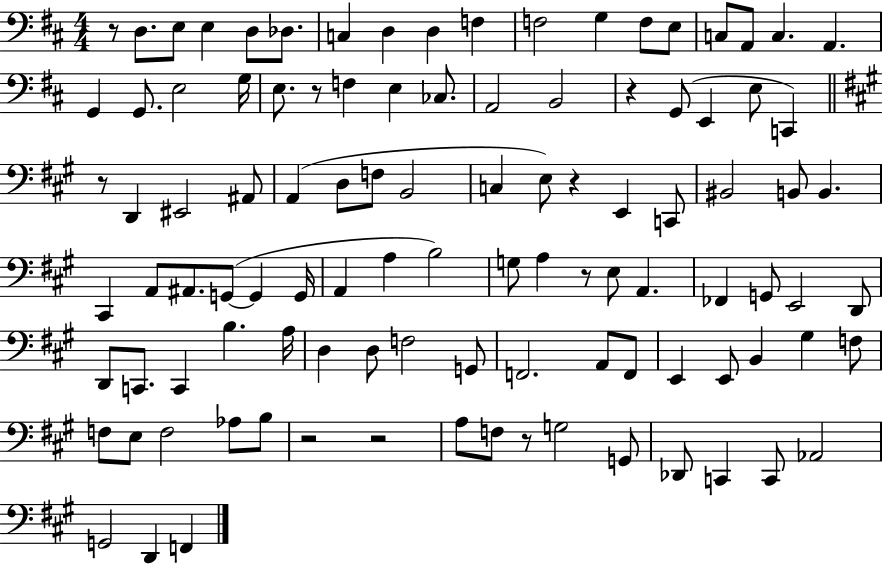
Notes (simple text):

R/e D3/e. E3/e E3/q D3/e Db3/e. C3/q D3/q D3/q F3/q F3/h G3/q F3/e E3/e C3/e A2/e C3/q. A2/q. G2/q G2/e. E3/h G3/s E3/e. R/e F3/q E3/q Cb3/e. A2/h B2/h R/q G2/e E2/q E3/e C2/q R/e D2/q E#2/h A#2/e A2/q D3/e F3/e B2/h C3/q E3/e R/q E2/q C2/e B#2/h B2/e B2/q. C#2/q A2/e A#2/e. G2/e G2/q G2/s A2/q A3/q B3/h G3/e A3/q R/e E3/e A2/q. Fb2/q G2/e E2/h D2/e D2/e C2/e. C2/q B3/q. A3/s D3/q D3/e F3/h G2/e F2/h. A2/e F2/e E2/q E2/e B2/q G#3/q F3/e F3/e E3/e F3/h Ab3/e B3/e R/h R/h A3/e F3/e R/e G3/h G2/e Db2/e C2/q C2/e Ab2/h G2/h D2/q F2/q